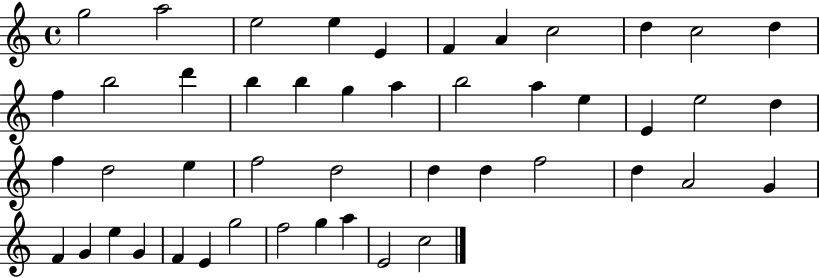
{
  \clef treble
  \time 4/4
  \defaultTimeSignature
  \key c \major
  g''2 a''2 | e''2 e''4 e'4 | f'4 a'4 c''2 | d''4 c''2 d''4 | \break f''4 b''2 d'''4 | b''4 b''4 g''4 a''4 | b''2 a''4 e''4 | e'4 e''2 d''4 | \break f''4 d''2 e''4 | f''2 d''2 | d''4 d''4 f''2 | d''4 a'2 g'4 | \break f'4 g'4 e''4 g'4 | f'4 e'4 g''2 | f''2 g''4 a''4 | e'2 c''2 | \break \bar "|."
}